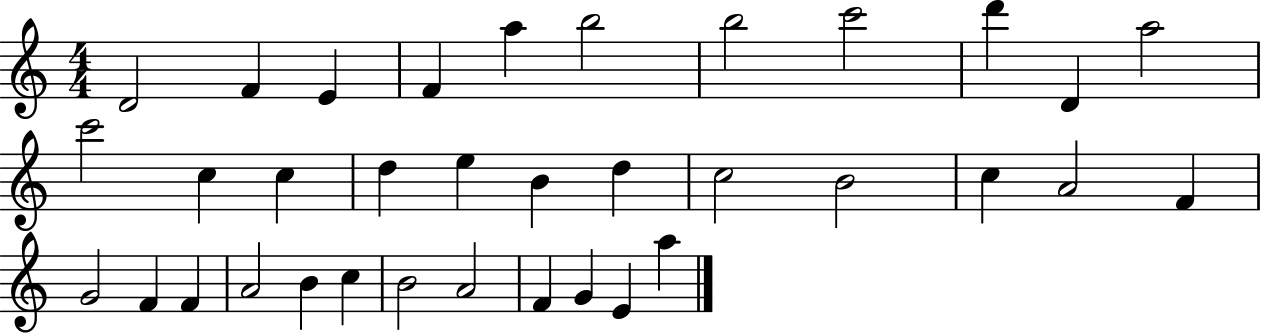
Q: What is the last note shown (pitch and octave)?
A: A5